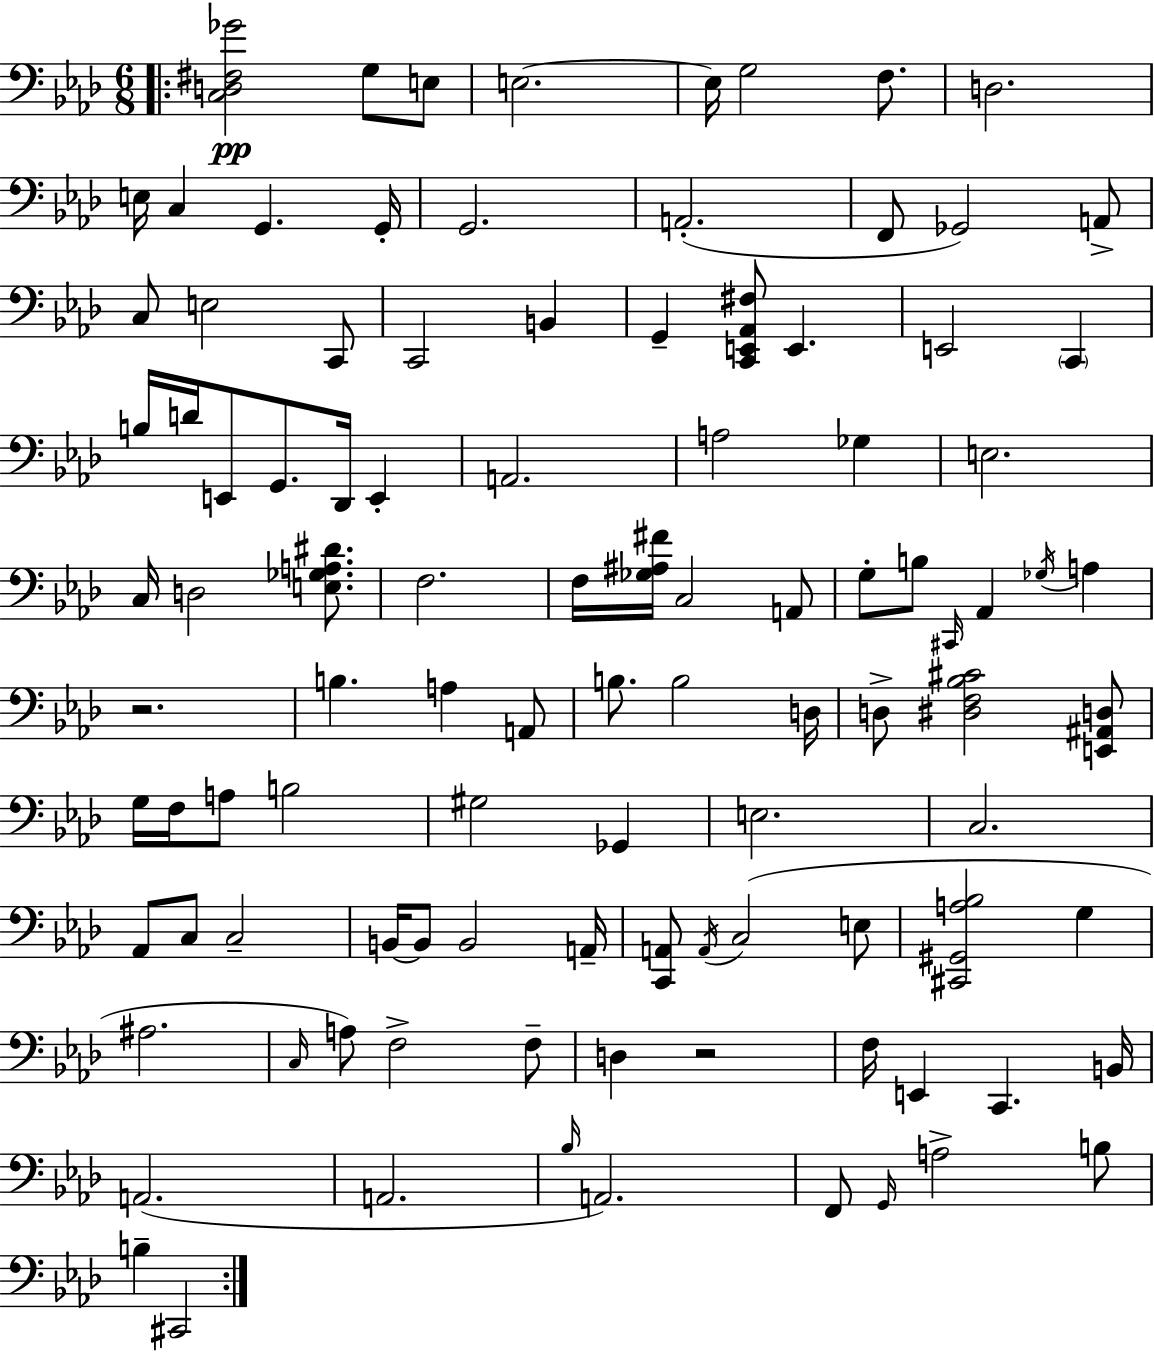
X:1
T:
M:6/8
L:1/8
K:Ab clef=bass
|: !pp![C,=D,^F,_G]4 =G, =E, | =E,6- | =E,/2 G,4 F,3/2 | =D,6 |
=E,/2 C,2 G,,3 .G,,/2 | G,,6 | (.=A,,6 | F,, _G,,4) !accent!=A,, |
C, =E,4 C,, | C,,4 =B,,2 | !tenuto!G,,2 [C,,=E,,A,,^F,] =E,,3 | =E,,4 C,,2 |
=B,/2 =D/2 =E,, G,,3/2 _D,,/2 .=E,,2 | =A,,6 | =A,4 _G,2 | =E,6 |
C,/2 =D,4 [=E,_G,=A,^D]3/2 | F,6 | F,/2 [_G,^A,^F]/2 C,4 =A,, | .G, =B, {^C,,/2} A,,2 {/_G,/2} =A,2 |
z6 | =B,3 =A,2 =A,, | =B,3/2 =B,4 =D,/2 | !accent!=D, [^D,F,B,^C]4 [=E,,^A,,=D,] |
G,/2 F,/2 =A, =B,4 | ^G,4 _G,,2 | =E,6 | C,6 |
A,, C, !tenuto!C,4 | =B,,/2- =B,, =B,,4 !tenuto!=A,,/2 | [C,,=A,,] {/=A,,/2} (C,4 =E, | [^C,,^G,,=A,B,]4 =G,2 |
^A,6 | {C,/2} =A,) !accent!F,4 !tenuto!F, | =D,2 z4 | F,/2 =E,,2 C,,3 =B,,/2 |
(=A,,6 | =A,,6 | {B,/2} =A,,6) | F,, {G,,/2} !accent!=A,4 =B, |
!tenuto!=B,2 ^C,,4 :|